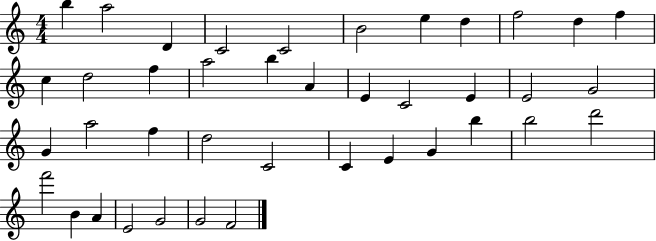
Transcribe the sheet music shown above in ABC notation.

X:1
T:
M:4/4
L:1/8
K:C
b2 a4 D2 | C4 C4 | B4 e2 d2 | f4 d2 f2 |
c2 d4 f2 | a4 b2 A2 | E2 C4 E2 | E4 G4 |
G2 a4 f2 | d4 C4 | C2 E2 G2 b2 | b4 d'4 |
f'4 B2 A2 | E4 G4 | G4 F4 |]